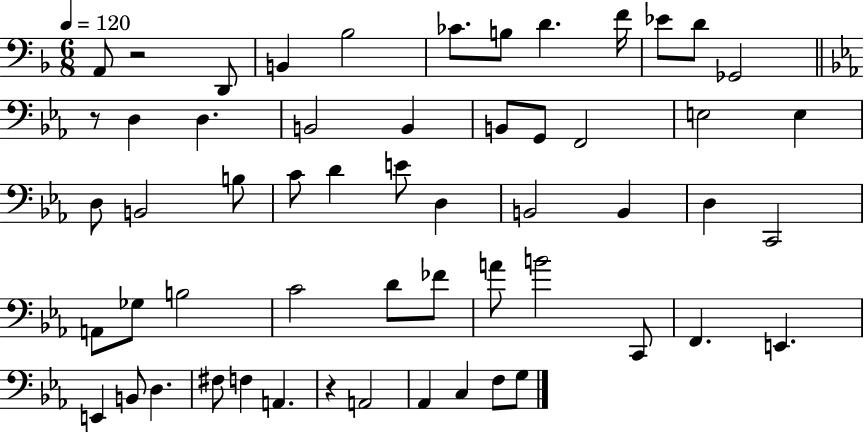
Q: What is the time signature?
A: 6/8